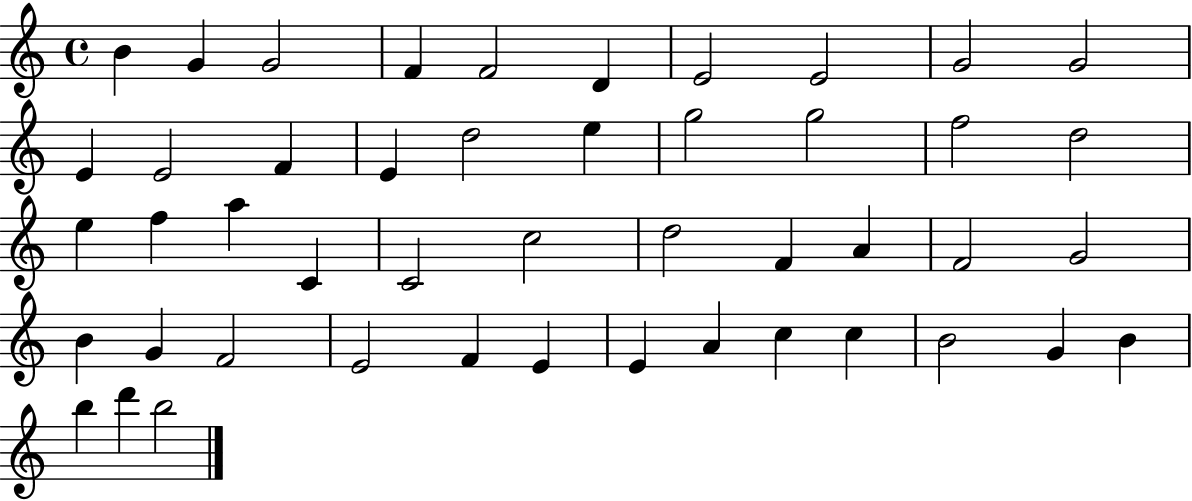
B4/q G4/q G4/h F4/q F4/h D4/q E4/h E4/h G4/h G4/h E4/q E4/h F4/q E4/q D5/h E5/q G5/h G5/h F5/h D5/h E5/q F5/q A5/q C4/q C4/h C5/h D5/h F4/q A4/q F4/h G4/h B4/q G4/q F4/h E4/h F4/q E4/q E4/q A4/q C5/q C5/q B4/h G4/q B4/q B5/q D6/q B5/h